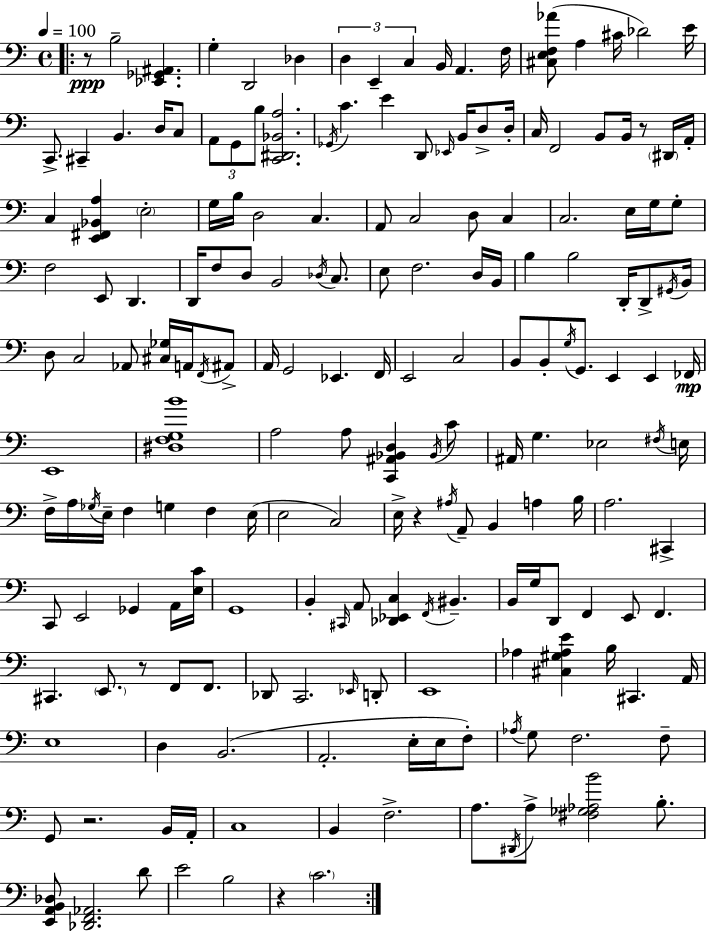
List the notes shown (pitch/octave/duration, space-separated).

R/e B3/h [Eb2,Gb2,A#2]/q. G3/q D2/h Db3/q 3(D3/q E2/q C3/q) B2/s A2/q. F3/s [C#3,E3,F3,Ab4]/e A3/q C#4/s Db4/h E4/s C2/e. C#2/q B2/q. D3/s C3/e 3(A2/e G2/e B3/e) [C2,D#2,Bb2,A3]/h. {Gb2/s} C4/q. E4/q D2/e {Eb2/s} B2/s D3/e D3/s C3/s F2/h B2/e B2/s R/e D#2/s A2/s C3/q [E2,F#2,Bb2,A3]/q E3/h G3/s B3/s D3/h C3/q. A2/e C3/h D3/e C3/q C3/h. E3/s G3/s G3/e F3/h E2/e D2/q. D2/s F3/e D3/e B2/h {Db3/s} C3/e. E3/e F3/h. D3/s B2/s B3/q B3/h D2/s D2/e {G#2/s} B2/s D3/e C3/h Ab2/e [C#3,Gb3]/s A2/s {F2/s} A#2/e A2/s G2/h Eb2/q. F2/s E2/h C3/h B2/e B2/e {G3/s} G2/e. E2/q E2/q Fb2/s E2/w [D#3,F3,G3,B4]/w A3/h A3/e [C2,A#2,Bb2,D3]/q {Bb2/s} C4/e A#2/s G3/q. Eb3/h {F#3/s} E3/s F3/s A3/s {Gb3/s} E3/s F3/q G3/q F3/q E3/s E3/h C3/h E3/s R/q {A#3/s} A2/e B2/q A3/q B3/s A3/h. C#2/q C2/e E2/h Gb2/q A2/s [E3,C4]/s G2/w B2/q {C#2/s} A2/e [Db2,Eb2,C3]/q {F2/s} B#2/q. B2/s G3/s D2/e F2/q E2/e F2/q. C#2/q. E2/e. R/e F2/e F2/e. Db2/e C2/h. {Eb2/s} D2/e E2/w Ab3/q [C#3,G#3,Ab3,E4]/q B3/s C#2/q. A2/s E3/w D3/q B2/h. A2/h. E3/s E3/s F3/e {Ab3/s} G3/e F3/h. F3/e G2/e R/h. B2/s A2/s C3/w B2/q F3/h. A3/e. {D#2/s} A3/e [F#3,Gb3,Ab3,B4]/h B3/e. [E2,A2,B2,Db3]/e [Db2,F2,Ab2]/h. D4/e E4/h B3/h R/q C4/h.